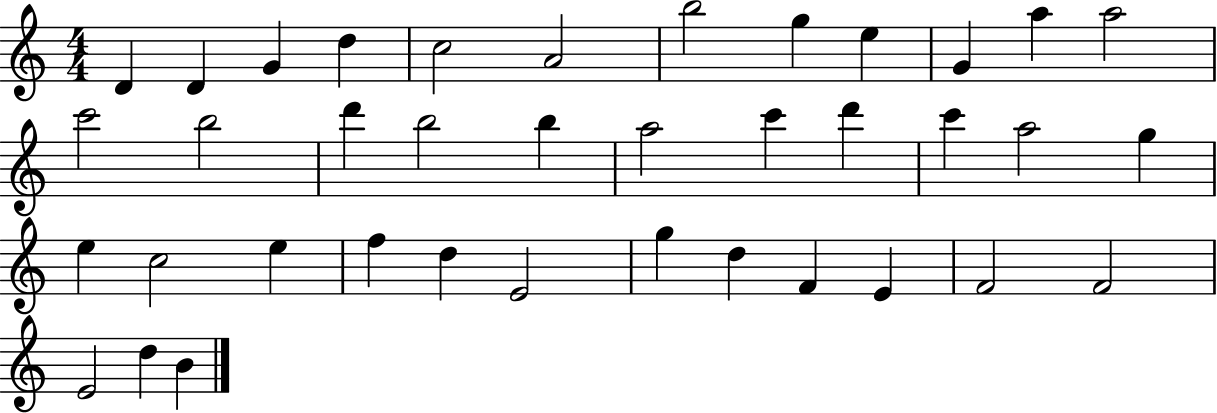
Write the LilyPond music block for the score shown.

{
  \clef treble
  \numericTimeSignature
  \time 4/4
  \key c \major
  d'4 d'4 g'4 d''4 | c''2 a'2 | b''2 g''4 e''4 | g'4 a''4 a''2 | \break c'''2 b''2 | d'''4 b''2 b''4 | a''2 c'''4 d'''4 | c'''4 a''2 g''4 | \break e''4 c''2 e''4 | f''4 d''4 e'2 | g''4 d''4 f'4 e'4 | f'2 f'2 | \break e'2 d''4 b'4 | \bar "|."
}